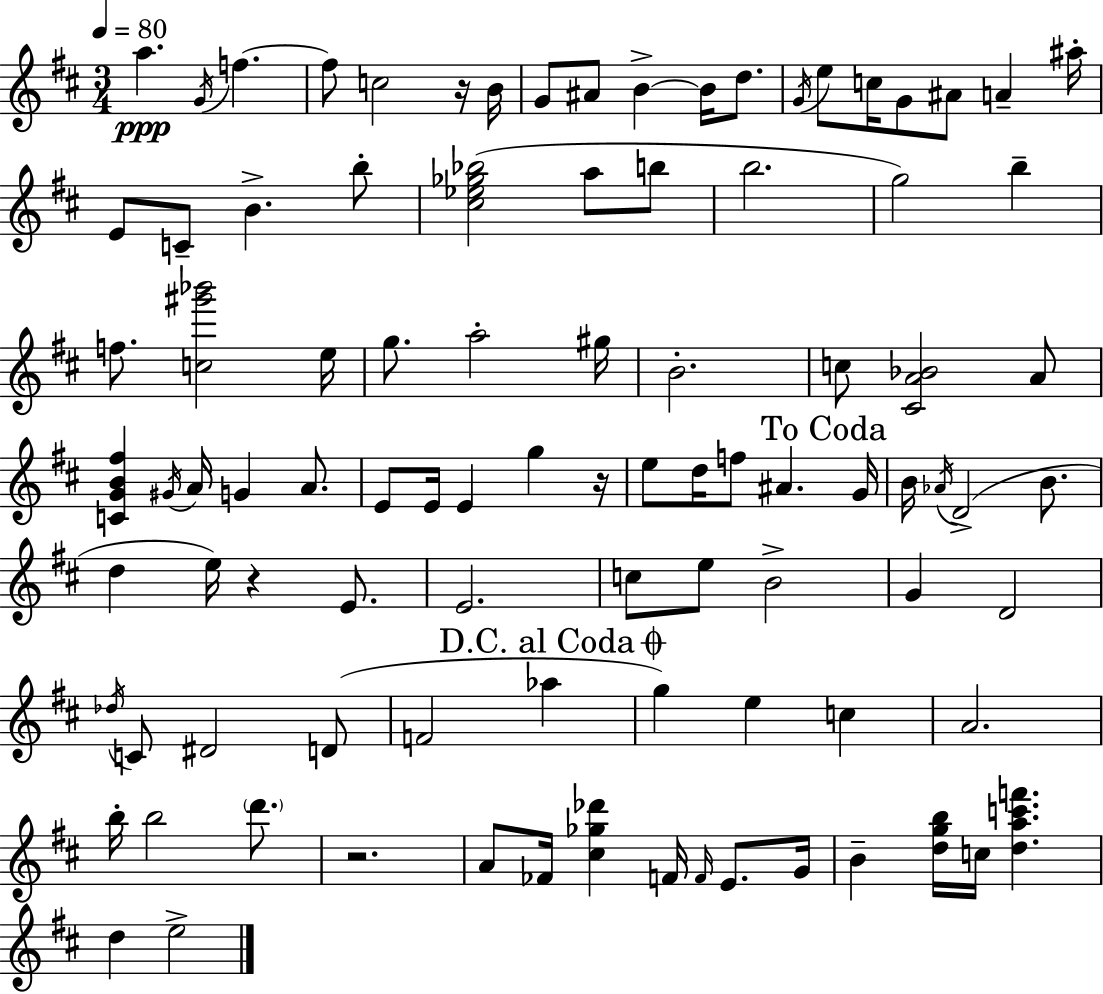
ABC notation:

X:1
T:
M:3/4
L:1/8
Q:1/4=80
K:D
!ppp!a3 {/G/2} =f3- | =f =c4 z/2 B/2 | G ^A !accent!B2- B/2 d3/2 | {/G/2} e =c/2 G ^A !tenuto!=A2 .^a/2 |
E !tenuto!=C !accent!B3 .b | ([c_e_g_b]4 a =b | b6 | g4) !tenuto!b2 |
=f3/2 [=c^g'_b']4 e/2 | g3/2 .a4 ^g/2 | .B6 | =c [^CA_B]4 A |
[=CGBf]2 {/^G/2} A/2 =G2 A3/2 | E E/2 E2 g2 z/2 | e d/2 =f ^A3 G/2 "^To Coda"| B/2 {/_A/2} (!accent!D4 B3/2 |
d2 e/2) z2 E3/2 | E6 | =c e !accent!B4 | G2 D4 |
{/_d/2} =C ^D4 (=D | =F4 _a2 "^D.C. al Coda"| !coda!g2) e2 =c2 | A6 |
.b/2 b4 d'3/2 | z6 | A _F/2 [c_g_d']2 =F/2 {=F/2} E3/2 =G/2 | !tenuto!B2 [dgb]/2 =c/2 [da=c'=f']3 |
d2 !accent!e4 |]